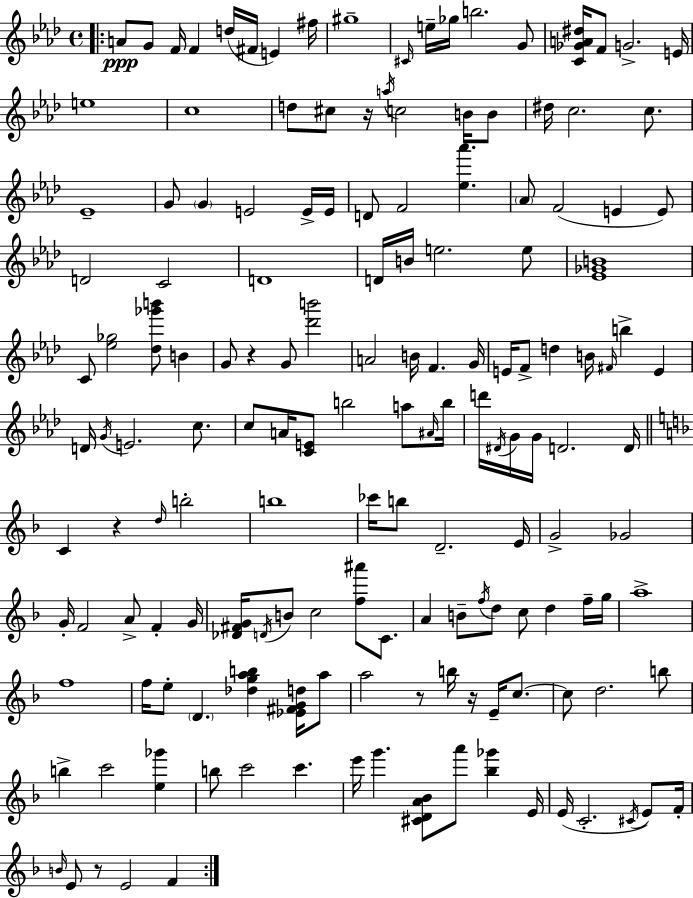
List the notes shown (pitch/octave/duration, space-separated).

A4/e G4/e F4/s F4/q D5/s F#4/s E4/q F#5/s G#5/w {C#4/s} E5/s Gb5/s B5/h. G4/e [C4,Gb4,A4,D#5]/s F4/e G4/h. E4/s E5/w C5/w D5/e C#5/e R/s {A5/s} C5/h B4/s B4/e D#5/s C5/h. C5/e. Eb4/w G4/e G4/q E4/h E4/s E4/s D4/e F4/h [Eb5,Ab6]/q. Ab4/e F4/h E4/q E4/e D4/h C4/h D4/w D4/s B4/s E5/h. E5/e [Eb4,Gb4,B4]/w C4/e [Eb5,Gb5]/h [Db5,Gb6,B6]/e B4/q G4/e R/q G4/e [Db6,B6]/h A4/h B4/s F4/q. G4/s E4/s F4/e D5/q B4/s {F#4/s} B5/q E4/q D4/s {G4/s} E4/h. C5/e. C5/e A4/s [C4,E4]/e B5/h A5/e {A#4/s} B5/s D6/s {D#4/s} G4/s G4/s D4/h. D4/s C4/q R/q {D5/s} B5/h B5/w Cb6/s B5/e D4/h. E4/s G4/h Gb4/h G4/s F4/h A4/e F4/q G4/s [Db4,F#4,G4]/s {D4/s} B4/e C5/h [F5,A#6]/e C4/e. A4/q B4/e {F5/s} D5/e C5/e D5/q F5/s G5/s A5/w F5/w F5/s E5/e D4/q. [Db5,G5,A5,B5]/q [Eb4,F#4,G4,D5]/s A5/e A5/h R/e B5/s R/s E4/s C5/e. C5/e D5/h. B5/e B5/q C6/h [E5,Gb6]/q B5/e C6/h C6/q. E6/s G6/q. [C#4,D4,A4,Bb4]/e A6/e [Bb5,Gb6]/q E4/s E4/s C4/h. {C#4/s} E4/e F4/s {B4/s} E4/e R/e E4/h F4/q